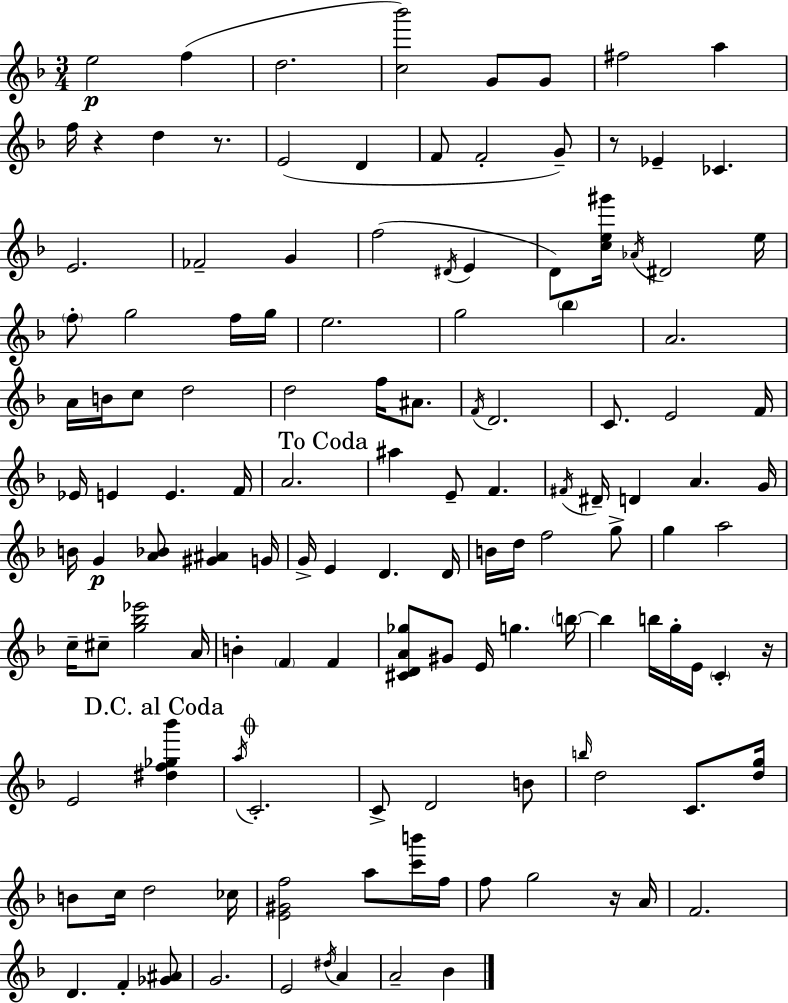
E5/h F5/q D5/h. [C5,Bb6]/h G4/e G4/e F#5/h A5/q F5/s R/q D5/q R/e. E4/h D4/q F4/e F4/h G4/e R/e Eb4/q Cb4/q. E4/h. Fb4/h G4/q F5/h {D#4/s} E4/q D4/e [C5,E5,G#6]/s {Ab4/s} D#4/h E5/s F5/e G5/h F5/s G5/s E5/h. G5/h Bb5/q A4/h. A4/s B4/s C5/e D5/h D5/h F5/s A#4/e. {F4/s} D4/h. C4/e. E4/h F4/s Eb4/s E4/q E4/q. F4/s A4/h. A#5/q E4/e F4/q. {F#4/s} D#4/s D4/q A4/q. G4/s B4/s G4/q [A4,Bb4]/e [G#4,A#4]/q G4/s G4/s E4/q D4/q. D4/s B4/s D5/s F5/h G5/e G5/q A5/h C5/s C#5/e [G5,Bb5,Eb6]/h A4/s B4/q F4/q F4/q [C#4,D4,A4,Gb5]/e G#4/e E4/s G5/q. B5/s B5/q B5/s G5/s E4/s C4/q R/s E4/h [D#5,F5,Gb5,Bb6]/q {A5/s} C4/h. C4/e D4/h B4/e {B5/s} D5/h C4/e. [D5,G5]/s B4/e C5/s D5/h Cb5/s [E4,G#4,F5]/h A5/e [C6,B6]/s F5/s F5/e G5/h R/s A4/s F4/h. D4/q. F4/q [Gb4,A#4]/e G4/h. E4/h {D#5/s} A4/q A4/h Bb4/q